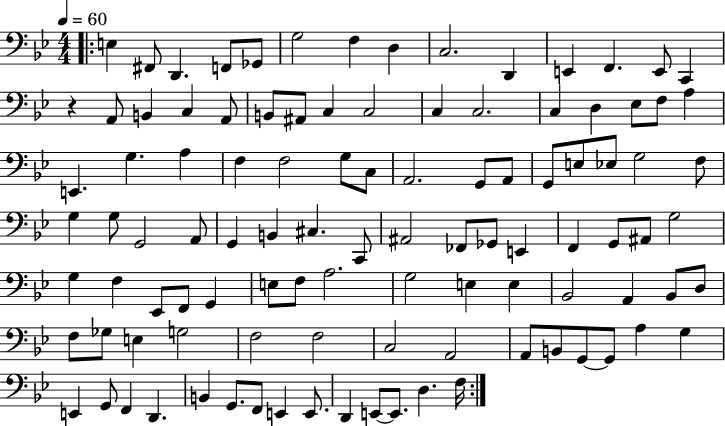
{
  \clef bass
  \numericTimeSignature
  \time 4/4
  \key bes \major
  \tempo 4 = 60
  \repeat volta 2 { \bar ".|:" e4 fis,8 d,4. f,8 ges,8 | g2 f4 d4 | c2. d,4 | e,4 f,4. e,8 c,4 | \break r4 a,8 b,4 c4 a,8 | b,8 ais,8 c4 c2 | c4 c2. | c4 d4 ees8 f8 a4 | \break e,4. g4. a4 | f4 f2 g8 c8 | a,2. g,8 a,8 | g,8 e8 ees8 g2 f8 | \break g4 g8 g,2 a,8 | g,4 b,4 cis4. c,8 | ais,2 fes,8 ges,8 e,4 | f,4 g,8 ais,8 g2 | \break g4 f4 ees,8 f,8 g,4 | e8 f8 a2. | g2 e4 e4 | bes,2 a,4 bes,8 d8 | \break f8 ges8 e4 g2 | f2 f2 | c2 a,2 | a,8 b,8 g,8~ g,8 a4 g4 | \break e,4 g,8 f,4 d,4. | b,4 g,8. f,8 e,4 e,8. | d,4 e,8~ e,8. d4. f16 | }
}